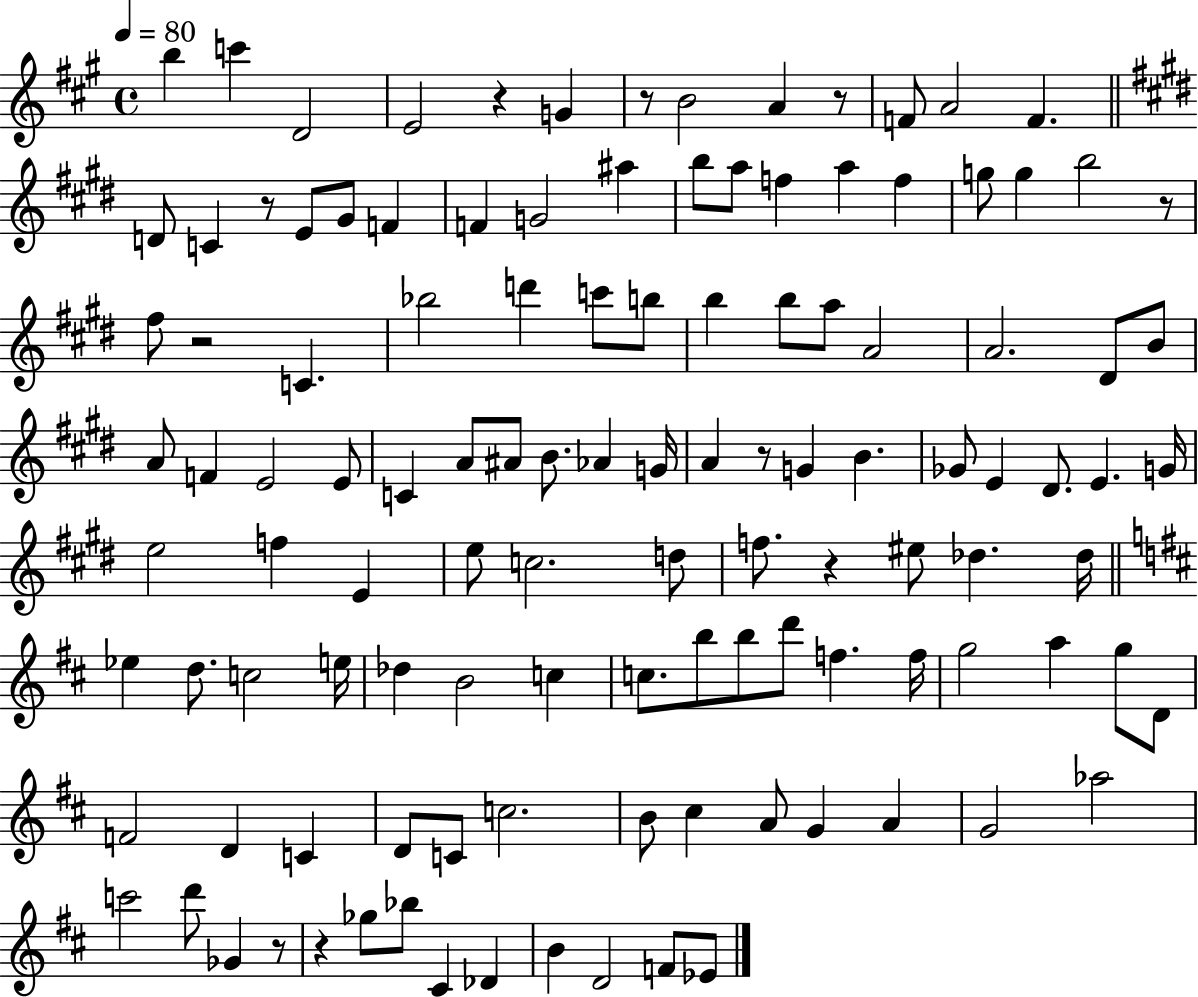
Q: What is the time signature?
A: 4/4